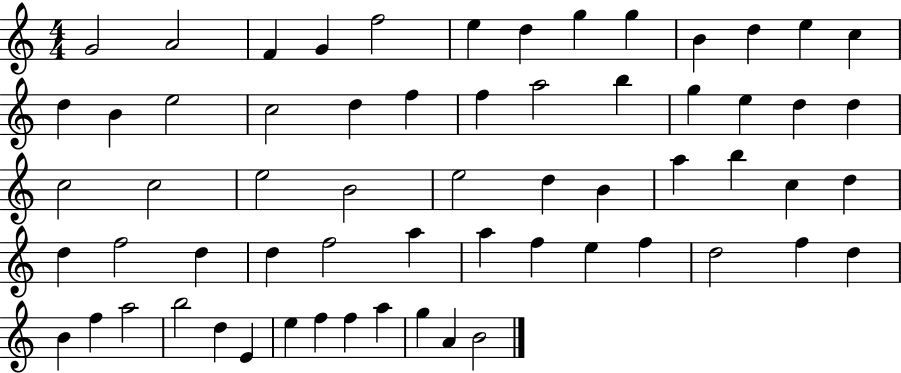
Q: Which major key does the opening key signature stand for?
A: C major